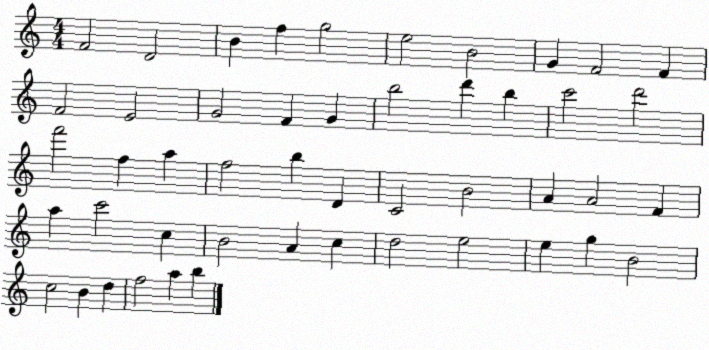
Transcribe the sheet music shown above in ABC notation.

X:1
T:
M:4/4
L:1/8
K:C
F4 D4 | B2 f2 g4 | e4 B4 | G2 F4 F2 |
F4 E4 | G4 F2 G2 | b4 d'2 b2 | c'4 d'4 |
f'4 f2 a2 | f4 b2 D2 | C4 B4 | A2 A4 F2 |
a2 c'4 c2 | B4 A2 c2 | d4 e4 | e2 g2 B4 |
c4 B2 d2 | f4 a2 b2 |]